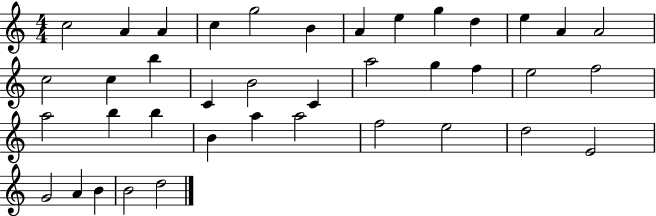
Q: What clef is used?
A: treble